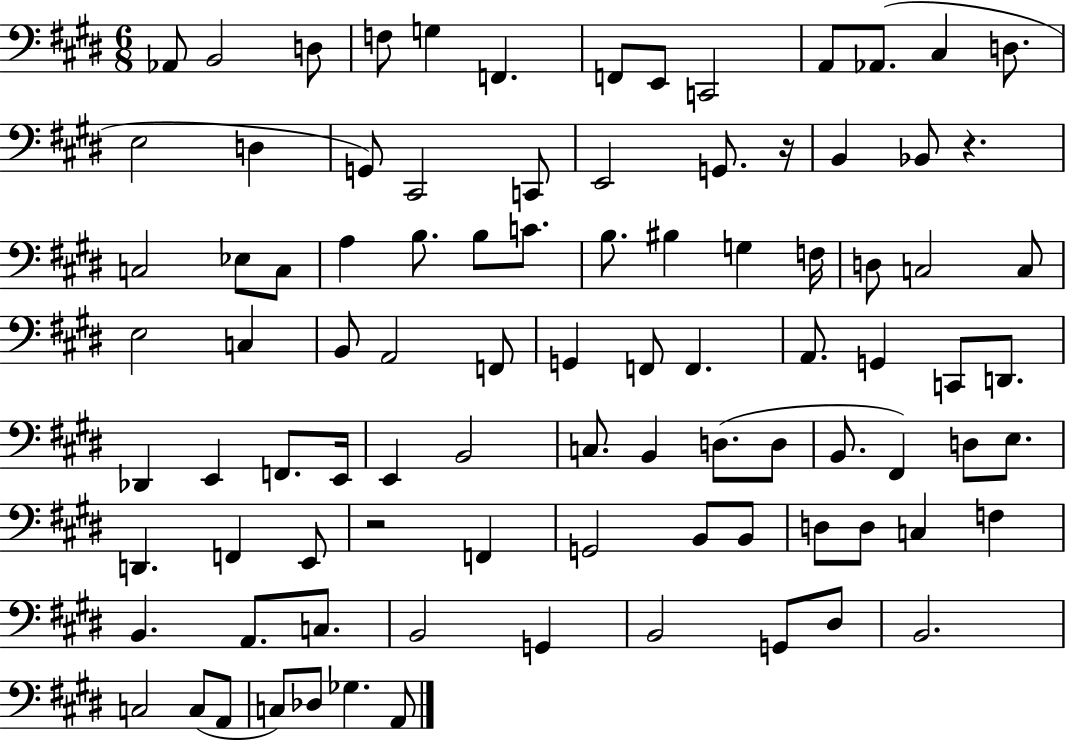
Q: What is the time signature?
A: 6/8